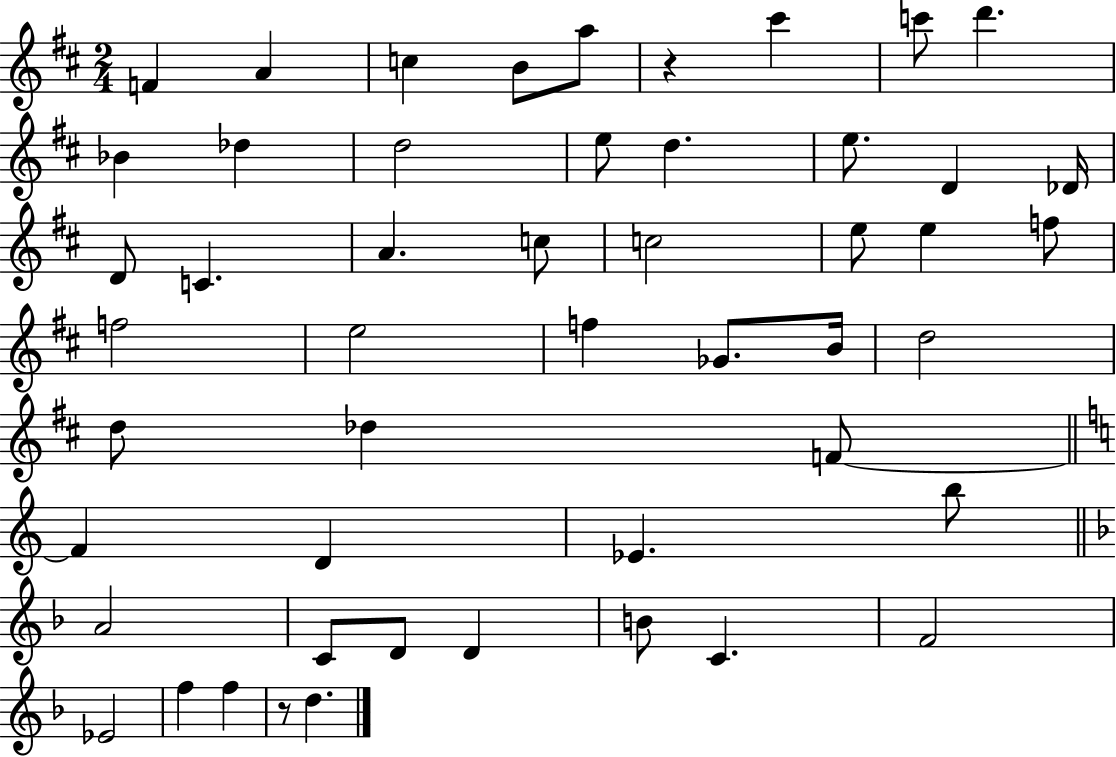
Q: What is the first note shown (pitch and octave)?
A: F4